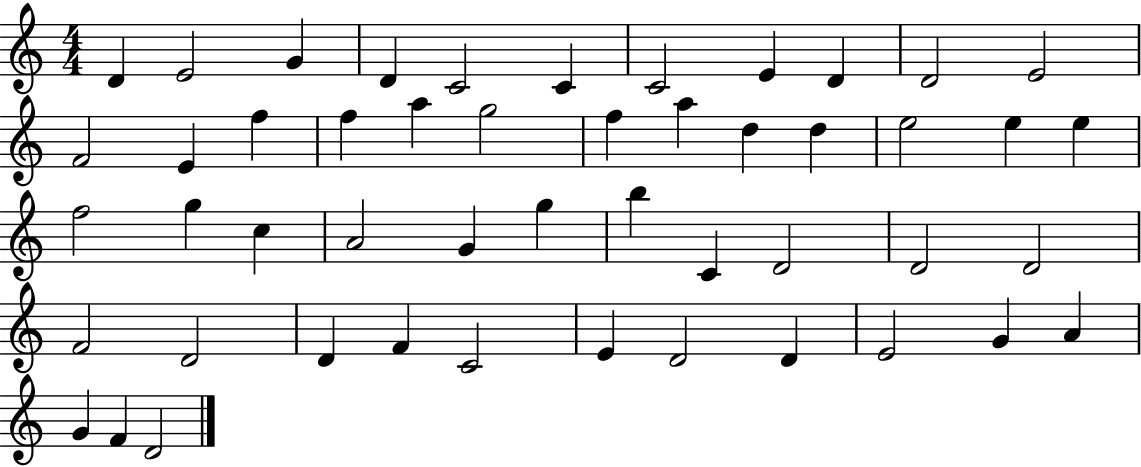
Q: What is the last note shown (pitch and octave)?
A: D4